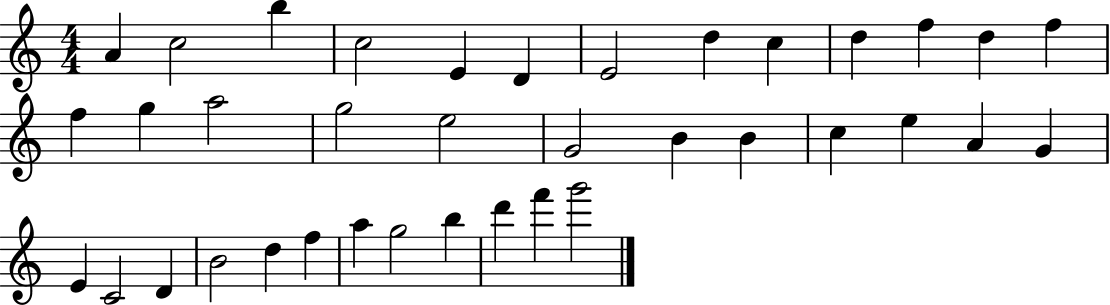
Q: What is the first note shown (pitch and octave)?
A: A4